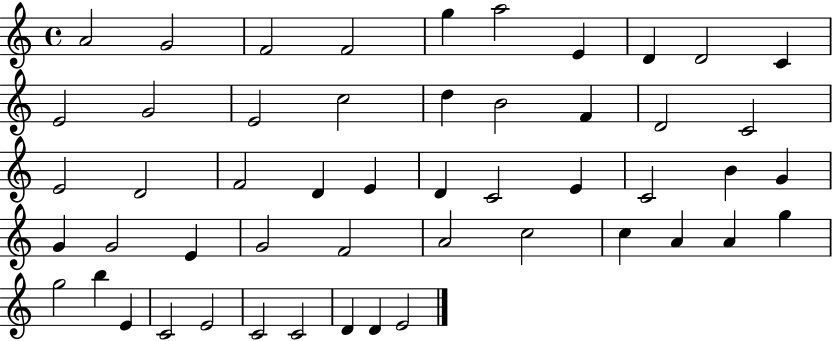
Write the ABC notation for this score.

X:1
T:
M:C
L:1/8
K:C
A4 G4 | F4 F4 | g2 a4 E2 | D2 D4 C2 |
E4 G4 | E4 c4 | d2 B4 F2 | D4 C4 |
E4 D4 | F4 D2 E2 | D2 C4 E2 | C4 B2 G2 |
G2 G4 E2 | G4 F4 | A4 c4 | c2 A2 A2 g2 |
g4 b2 E2 | C4 E4 | C4 C4 | D2 D2 E4 |]